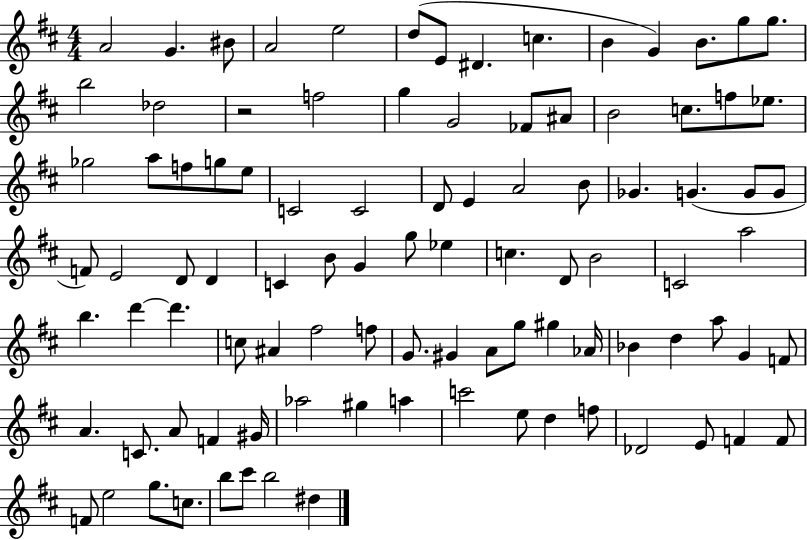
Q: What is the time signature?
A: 4/4